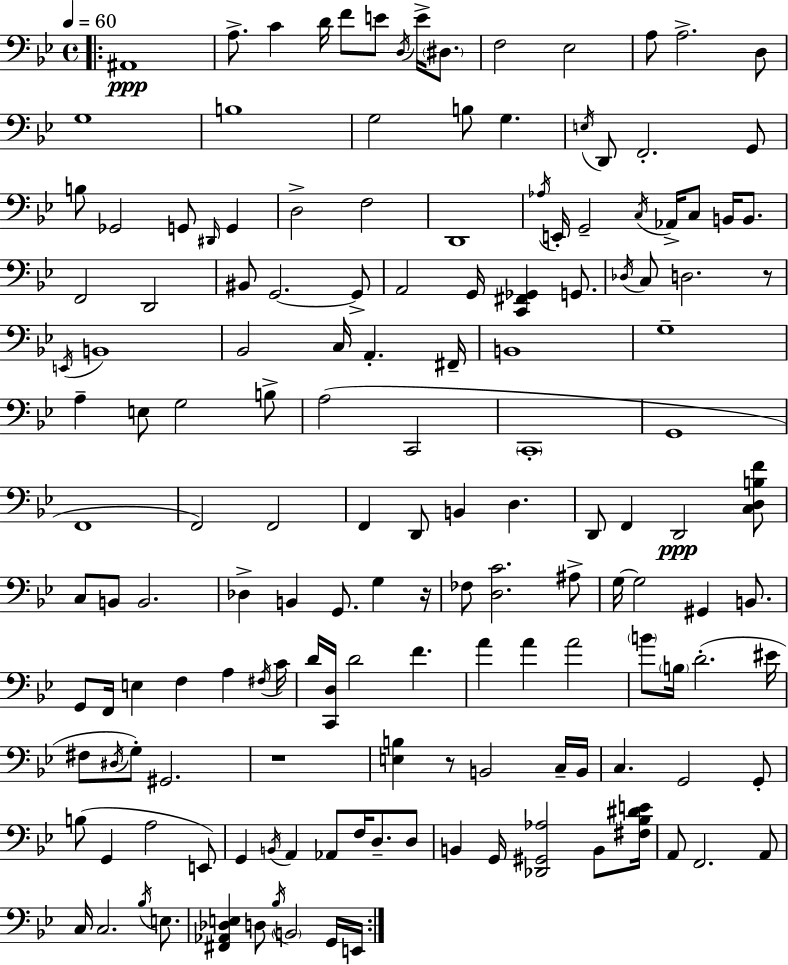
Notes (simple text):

A#2/w A3/e. C4/q D4/s F4/e E4/e {D3/s} E4/s D#3/e. F3/h Eb3/h A3/e A3/h. D3/e G3/w B3/w G3/h B3/e G3/q. {E3/s} D2/e F2/h. G2/e B3/e Gb2/h G2/e {D#2/s} G2/q D3/h F3/h D2/w {Ab3/s} E2/s G2/h {C3/s} Ab2/s C3/e B2/s B2/e. F2/h D2/h B#2/e G2/h. G2/e A2/h G2/s [C2,F#2,Gb2]/q G2/e. {Db3/s} C3/e D3/h. R/e {E2/s} B2/w Bb2/h C3/s A2/q. F#2/s B2/w G3/w A3/q E3/e G3/h B3/e A3/h C2/h C2/w G2/w F2/w F2/h F2/h F2/q D2/e B2/q D3/q. D2/e F2/q D2/h [C3,D3,B3,F4]/e C3/e B2/e B2/h. Db3/q B2/q G2/e. G3/q R/s Fb3/e [D3,C4]/h. A#3/e G3/s G3/h G#2/q B2/e. G2/e F2/s E3/q F3/q A3/q {F#3/s} C4/s D4/s [C2,D3]/s D4/h F4/q. A4/q A4/q A4/h B4/e B3/s D4/h. E#4/s F#3/e {D#3/s} G3/e G#2/h. R/w [E3,B3]/q R/e B2/h C3/s B2/s C3/q. G2/h G2/e B3/e G2/q A3/h E2/e G2/q {B2/s} A2/q Ab2/e F3/s D3/e. D3/e B2/q G2/s [Db2,G#2,Ab3]/h B2/e [F#3,Bb3,D#4,E4]/s A2/e F2/h. A2/e C3/s C3/h. {Bb3/s} E3/e. [F#2,Ab2,Db3,E3]/q D3/e {Bb3/s} B2/h G2/s E2/s